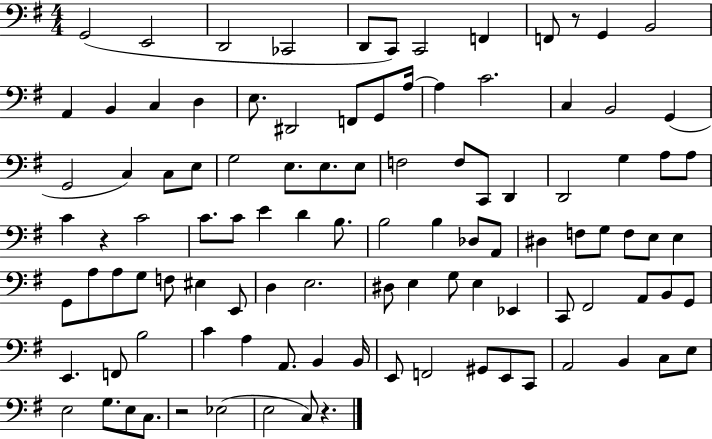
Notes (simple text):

G2/h E2/h D2/h Cb2/h D2/e C2/e C2/h F2/q F2/e R/e G2/q B2/h A2/q B2/q C3/q D3/q E3/e. D#2/h F2/e G2/e A3/s A3/q C4/h. C3/q B2/h G2/q G2/h C3/q C3/e E3/e G3/h E3/e. E3/e. E3/e F3/h F3/e C2/e D2/q D2/h G3/q A3/e A3/e C4/q R/q C4/h C4/e. C4/e E4/q D4/q B3/e. B3/h B3/q Db3/e A2/e D#3/q F3/e G3/e F3/e E3/e E3/q G2/e A3/e A3/e G3/e F3/e E#3/q E2/e D3/q E3/h. D#3/e E3/q G3/e E3/q Eb2/q C2/e F#2/h A2/e B2/e G2/e E2/q. F2/e B3/h C4/q A3/q A2/e. B2/q B2/s E2/e F2/h G#2/e E2/e C2/e A2/h B2/q C3/e E3/e E3/h G3/e. E3/e C3/e. R/h Eb3/h E3/h C3/e R/q.